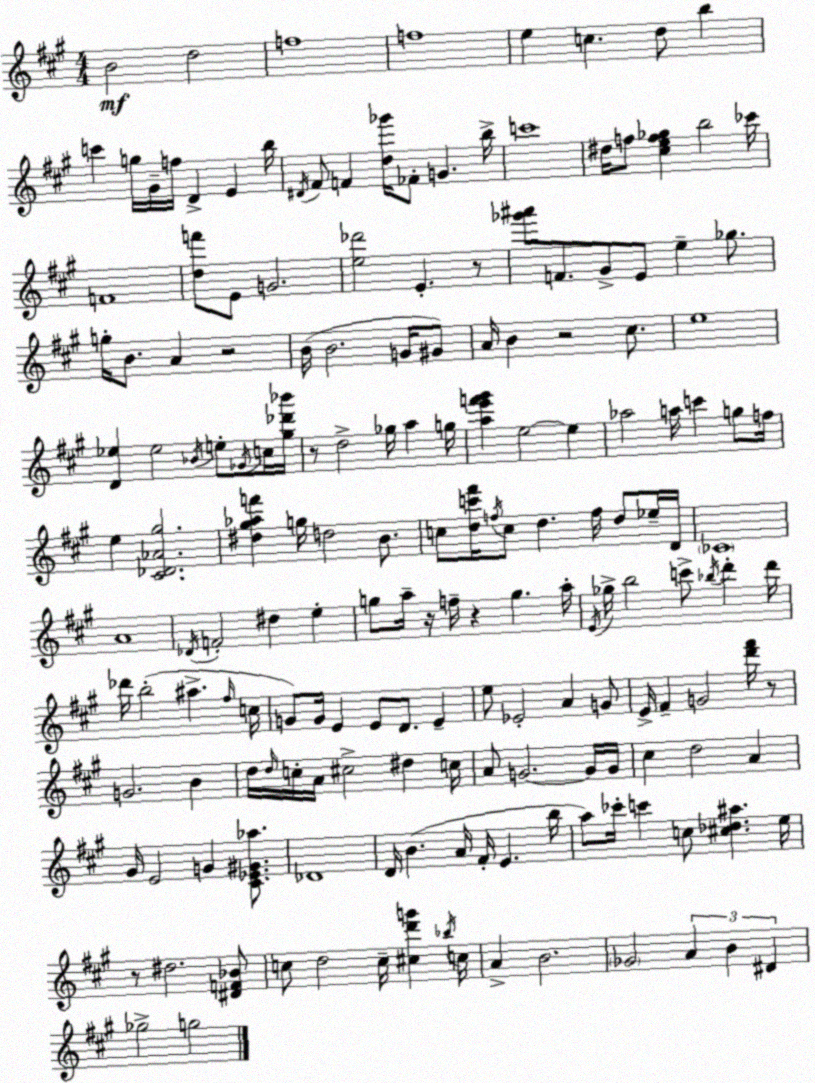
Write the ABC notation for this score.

X:1
T:
M:4/4
L:1/8
K:A
!mf!B4 d4 | =f8 | =f8 | e2 =c3 d b2 |
=c'2 =g/2 !tenuto!^G/2 =f/2 !accent!D2 E2 b/2 | {/^D/2} F =F2 [=d_g']/2 ._F =G3 !accent!b/2 | =c'8 | ^d/2 =f [ce=f_g]2 b4 _c'/2 |
=F8 | [d=f'] E =G6 | [e_d']4 .E3 z | [_g'^a'] =F3/2 !accent!^G E !tenuto!e2 _g3/2 |
.=g/2 B3/2 A2 z4 | (B/2 B6 =G/2 ^G) | A/2 B2 z4 c3/2 | e8 |
[D_e]2 _e4 {/_B/2} .=e {/_G/2} =c/2 [^g_d'_b']/2 | z !accent!d4 _g/2 a2 =g/2 | [ae'=f'g']2 e4- e2 | _a4 =a/2 =c'2 =g =f/2 |
e2 [C_D_Ag]6 | [^dg_a=f']2 =g/2 =d4 B3/2 | =c [d=c'f']/2 {/=f/2} =c d3 =f/2 d !tenuto!_e/2 D/2 | _C8 |
A8 | {/_D/2} .=F4 ^d2 .e2 | =g !tenuto!a/2 z/2 !tenuto!=f/2 z2 =g3 .a/2 | {/E/2} !accent!_g/2 b4 !accent!=c' {/_b/2} .d'2 d'/2 |
_d'/2 (.b4 !accent!^a3 {f/2} =c/2 | =G) =G/2 E2 E D3/2 !tenuto!E2 | e ._E4 A2 =G | !accent!E/2 !tenuto!F2 =G4 [d'f']/2 z |
=G6 B2 | d/2 {d/2} .=c/2 A/2 !accent!^c4 ^d2 =c/2 | A =G6- =G/2 =G/2 | c2 d4 A2 |
G/2 E4 =G2 [C_E^G_a]3/2 | _D8 | D/2 (B3 A/2 .F/2 E3 b/2 | a) ._c'/2 =c'2 =c [^c_d^a]3 e/2 |
z ^d6 [^D=F_B] | =c d4 !tenuto!=c/2 [^cd'=g']2 {/_b/2} =c/2 | !accent!A2 B6 | _G4 (3A2 B2 ^D2 |
!accent!_g4 =g4 |]